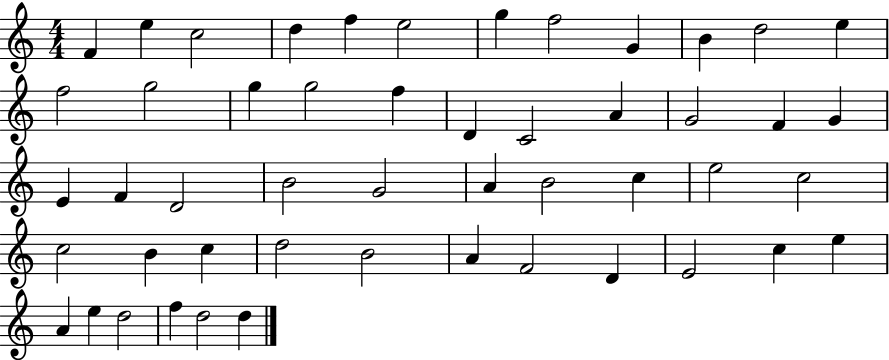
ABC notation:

X:1
T:
M:4/4
L:1/8
K:C
F2 e2 c4 | d2 f2 e4 | g2 f4 G2 | B2 d4 e2 |
f4 g4 | g2 g4 f2 | D2 C4 A2 | G4 F2 G2 |
E2 F2 D4 | B4 G4 | A2 B4 c2 | e4 c4 |
c4 B2 c2 | d4 B4 | A2 F4 D2 | E4 c2 e2 |
A2 e2 d4 | f2 d4 d2 |]